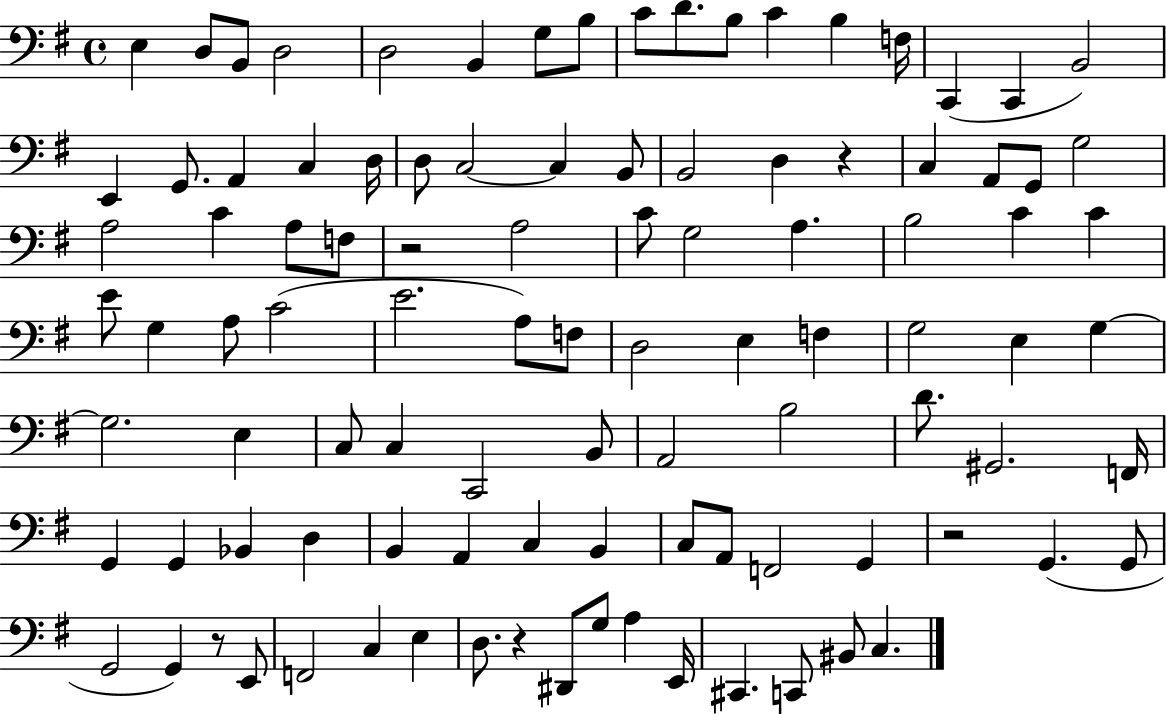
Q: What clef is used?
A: bass